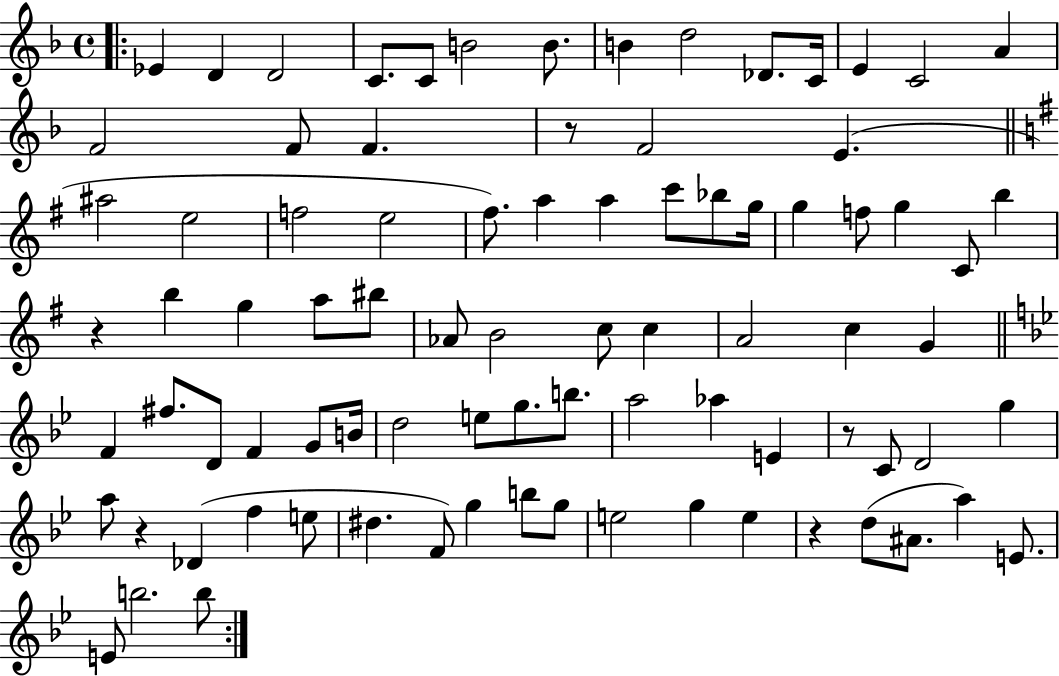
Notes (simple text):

Eb4/q D4/q D4/h C4/e. C4/e B4/h B4/e. B4/q D5/h Db4/e. C4/s E4/q C4/h A4/q F4/h F4/e F4/q. R/e F4/h E4/q. A#5/h E5/h F5/h E5/h F#5/e. A5/q A5/q C6/e Bb5/e G5/s G5/q F5/e G5/q C4/e B5/q R/q B5/q G5/q A5/e B#5/e Ab4/e B4/h C5/e C5/q A4/h C5/q G4/q F4/q F#5/e. D4/e F4/q G4/e B4/s D5/h E5/e G5/e. B5/e. A5/h Ab5/q E4/q R/e C4/e D4/h G5/q A5/e R/q Db4/q F5/q E5/e D#5/q. F4/e G5/q B5/e G5/e E5/h G5/q E5/q R/q D5/e A#4/e. A5/q E4/e. E4/e B5/h. B5/e